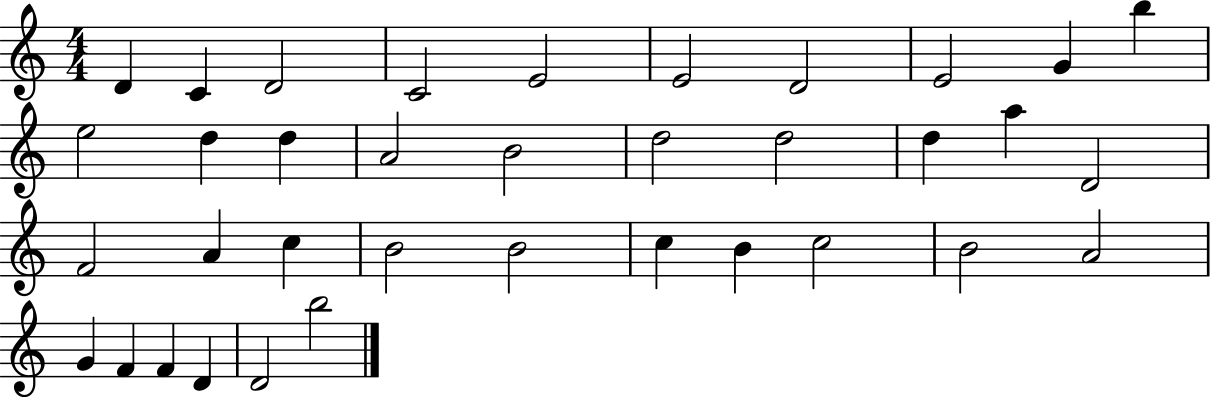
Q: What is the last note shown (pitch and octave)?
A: B5